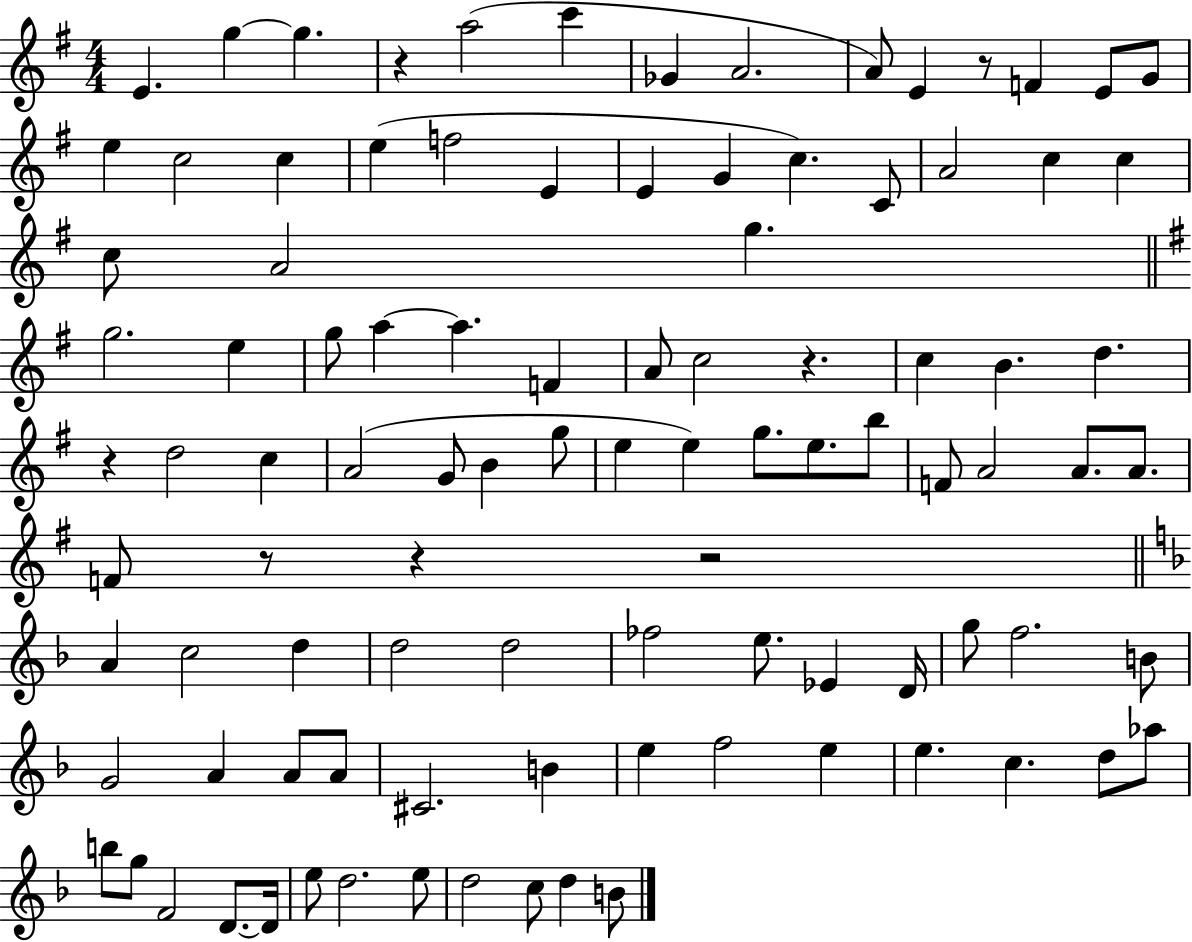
{
  \clef treble
  \numericTimeSignature
  \time 4/4
  \key g \major
  e'4. g''4~ g''4. | r4 a''2( c'''4 | ges'4 a'2. | a'8) e'4 r8 f'4 e'8 g'8 | \break e''4 c''2 c''4 | e''4( f''2 e'4 | e'4 g'4 c''4.) c'8 | a'2 c''4 c''4 | \break c''8 a'2 g''4. | \bar "||" \break \key e \minor g''2. e''4 | g''8 a''4~ a''4. f'4 | a'8 c''2 r4. | c''4 b'4. d''4. | \break r4 d''2 c''4 | a'2( g'8 b'4 g''8 | e''4 e''4) g''8. e''8. b''8 | f'8 a'2 a'8. a'8. | \break f'8 r8 r4 r2 | \bar "||" \break \key f \major a'4 c''2 d''4 | d''2 d''2 | fes''2 e''8. ees'4 d'16 | g''8 f''2. b'8 | \break g'2 a'4 a'8 a'8 | cis'2. b'4 | e''4 f''2 e''4 | e''4. c''4. d''8 aes''8 | \break b''8 g''8 f'2 d'8.~ d'16 | e''8 d''2. e''8 | d''2 c''8 d''4 b'8 | \bar "|."
}